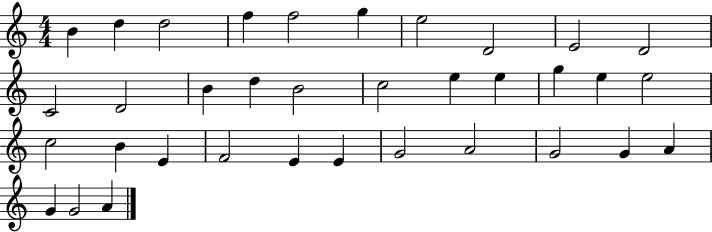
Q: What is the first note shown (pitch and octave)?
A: B4